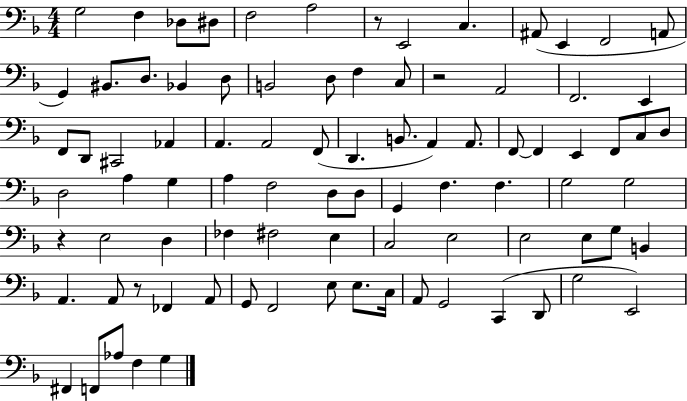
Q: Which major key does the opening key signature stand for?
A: F major